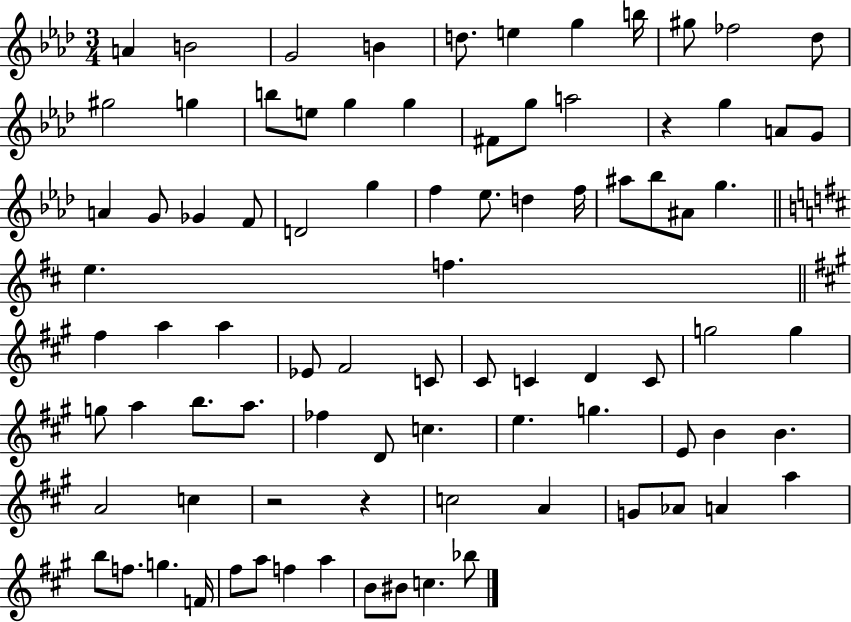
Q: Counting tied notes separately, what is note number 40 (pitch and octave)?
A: F#5